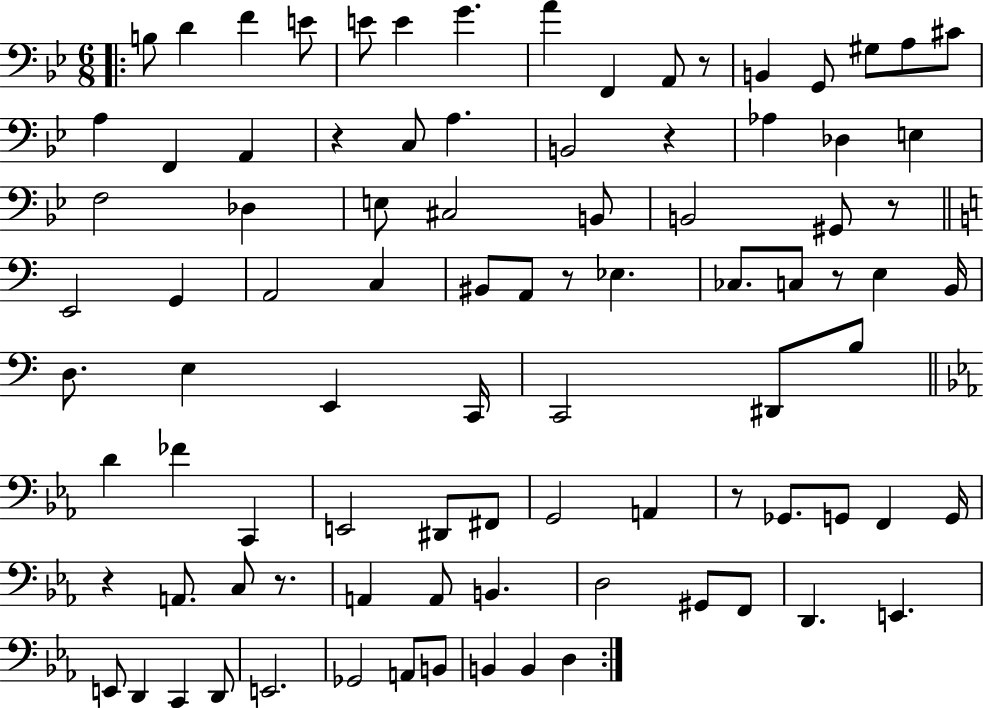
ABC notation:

X:1
T:
M:6/8
L:1/8
K:Bb clef=bass
|: =B, D2 F2 =E | =E =E2 G3 | A2 F,,2 A,, z | =B,,2 G,, ^G, A, ^C |
A,2 F,,2 A,,2 | z2 C, A,3 | =B,,4 z2 | _A,2 _D,2 =E,2 |
F,4 _D,2 | =E, ^C,4 =B,, | =B,,4 ^G,, z ||
K:C clef=bass
E,,4 G,,2 | A,,4 C,2 | ^B,, A,, z _E,3 | _C,3/2 =C, z E,2 B,,/2 |
D,3/2 E,2 E,,2 C,,/2 | C,,4 ^D,, B, ||
K:Cm clef=bass
D2 _F2 C,,2 | =E,,4 ^D,, ^F,, | G,,4 =A,,2 | z _G,,3/2 =G,, F,,2 =G,,/2 |
z2 =A,,3/2 C, z3/2 | =A,,2 =A,, =B,,3 | D,4 ^G,, F,, | D,,3 =E,,3 |
=E,, D,,2 C,,2 D,, | =E,,6 | _G,,4 =A,, =B,, | =B,,2 =B,,2 D,2 :|